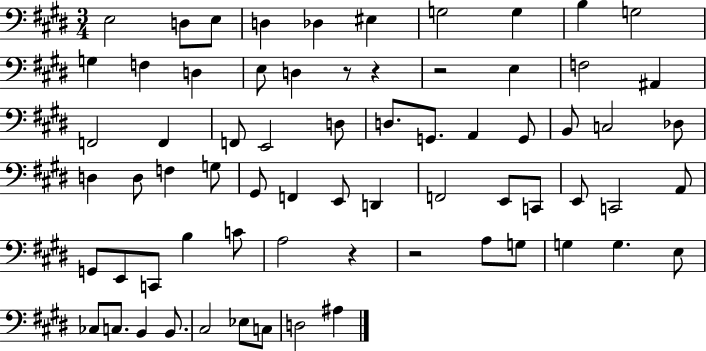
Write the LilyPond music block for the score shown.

{
  \clef bass
  \numericTimeSignature
  \time 3/4
  \key e \major
  e2 d8 e8 | d4 des4 eis4 | g2 g4 | b4 g2 | \break g4 f4 d4 | e8 d4 r8 r4 | r2 e4 | f2 ais,4 | \break f,2 f,4 | f,8 e,2 d8 | d8. g,8. a,4 g,8 | b,8 c2 des8 | \break d4 d8 f4 g8 | gis,8 f,4 e,8 d,4 | f,2 e,8 c,8 | e,8 c,2 a,8 | \break g,8 e,8 c,8 b4 c'8 | a2 r4 | r2 a8 g8 | g4 g4. e8 | \break ces8 c8. b,4 b,8. | cis2 ees8 c8 | d2 ais4 | \bar "|."
}